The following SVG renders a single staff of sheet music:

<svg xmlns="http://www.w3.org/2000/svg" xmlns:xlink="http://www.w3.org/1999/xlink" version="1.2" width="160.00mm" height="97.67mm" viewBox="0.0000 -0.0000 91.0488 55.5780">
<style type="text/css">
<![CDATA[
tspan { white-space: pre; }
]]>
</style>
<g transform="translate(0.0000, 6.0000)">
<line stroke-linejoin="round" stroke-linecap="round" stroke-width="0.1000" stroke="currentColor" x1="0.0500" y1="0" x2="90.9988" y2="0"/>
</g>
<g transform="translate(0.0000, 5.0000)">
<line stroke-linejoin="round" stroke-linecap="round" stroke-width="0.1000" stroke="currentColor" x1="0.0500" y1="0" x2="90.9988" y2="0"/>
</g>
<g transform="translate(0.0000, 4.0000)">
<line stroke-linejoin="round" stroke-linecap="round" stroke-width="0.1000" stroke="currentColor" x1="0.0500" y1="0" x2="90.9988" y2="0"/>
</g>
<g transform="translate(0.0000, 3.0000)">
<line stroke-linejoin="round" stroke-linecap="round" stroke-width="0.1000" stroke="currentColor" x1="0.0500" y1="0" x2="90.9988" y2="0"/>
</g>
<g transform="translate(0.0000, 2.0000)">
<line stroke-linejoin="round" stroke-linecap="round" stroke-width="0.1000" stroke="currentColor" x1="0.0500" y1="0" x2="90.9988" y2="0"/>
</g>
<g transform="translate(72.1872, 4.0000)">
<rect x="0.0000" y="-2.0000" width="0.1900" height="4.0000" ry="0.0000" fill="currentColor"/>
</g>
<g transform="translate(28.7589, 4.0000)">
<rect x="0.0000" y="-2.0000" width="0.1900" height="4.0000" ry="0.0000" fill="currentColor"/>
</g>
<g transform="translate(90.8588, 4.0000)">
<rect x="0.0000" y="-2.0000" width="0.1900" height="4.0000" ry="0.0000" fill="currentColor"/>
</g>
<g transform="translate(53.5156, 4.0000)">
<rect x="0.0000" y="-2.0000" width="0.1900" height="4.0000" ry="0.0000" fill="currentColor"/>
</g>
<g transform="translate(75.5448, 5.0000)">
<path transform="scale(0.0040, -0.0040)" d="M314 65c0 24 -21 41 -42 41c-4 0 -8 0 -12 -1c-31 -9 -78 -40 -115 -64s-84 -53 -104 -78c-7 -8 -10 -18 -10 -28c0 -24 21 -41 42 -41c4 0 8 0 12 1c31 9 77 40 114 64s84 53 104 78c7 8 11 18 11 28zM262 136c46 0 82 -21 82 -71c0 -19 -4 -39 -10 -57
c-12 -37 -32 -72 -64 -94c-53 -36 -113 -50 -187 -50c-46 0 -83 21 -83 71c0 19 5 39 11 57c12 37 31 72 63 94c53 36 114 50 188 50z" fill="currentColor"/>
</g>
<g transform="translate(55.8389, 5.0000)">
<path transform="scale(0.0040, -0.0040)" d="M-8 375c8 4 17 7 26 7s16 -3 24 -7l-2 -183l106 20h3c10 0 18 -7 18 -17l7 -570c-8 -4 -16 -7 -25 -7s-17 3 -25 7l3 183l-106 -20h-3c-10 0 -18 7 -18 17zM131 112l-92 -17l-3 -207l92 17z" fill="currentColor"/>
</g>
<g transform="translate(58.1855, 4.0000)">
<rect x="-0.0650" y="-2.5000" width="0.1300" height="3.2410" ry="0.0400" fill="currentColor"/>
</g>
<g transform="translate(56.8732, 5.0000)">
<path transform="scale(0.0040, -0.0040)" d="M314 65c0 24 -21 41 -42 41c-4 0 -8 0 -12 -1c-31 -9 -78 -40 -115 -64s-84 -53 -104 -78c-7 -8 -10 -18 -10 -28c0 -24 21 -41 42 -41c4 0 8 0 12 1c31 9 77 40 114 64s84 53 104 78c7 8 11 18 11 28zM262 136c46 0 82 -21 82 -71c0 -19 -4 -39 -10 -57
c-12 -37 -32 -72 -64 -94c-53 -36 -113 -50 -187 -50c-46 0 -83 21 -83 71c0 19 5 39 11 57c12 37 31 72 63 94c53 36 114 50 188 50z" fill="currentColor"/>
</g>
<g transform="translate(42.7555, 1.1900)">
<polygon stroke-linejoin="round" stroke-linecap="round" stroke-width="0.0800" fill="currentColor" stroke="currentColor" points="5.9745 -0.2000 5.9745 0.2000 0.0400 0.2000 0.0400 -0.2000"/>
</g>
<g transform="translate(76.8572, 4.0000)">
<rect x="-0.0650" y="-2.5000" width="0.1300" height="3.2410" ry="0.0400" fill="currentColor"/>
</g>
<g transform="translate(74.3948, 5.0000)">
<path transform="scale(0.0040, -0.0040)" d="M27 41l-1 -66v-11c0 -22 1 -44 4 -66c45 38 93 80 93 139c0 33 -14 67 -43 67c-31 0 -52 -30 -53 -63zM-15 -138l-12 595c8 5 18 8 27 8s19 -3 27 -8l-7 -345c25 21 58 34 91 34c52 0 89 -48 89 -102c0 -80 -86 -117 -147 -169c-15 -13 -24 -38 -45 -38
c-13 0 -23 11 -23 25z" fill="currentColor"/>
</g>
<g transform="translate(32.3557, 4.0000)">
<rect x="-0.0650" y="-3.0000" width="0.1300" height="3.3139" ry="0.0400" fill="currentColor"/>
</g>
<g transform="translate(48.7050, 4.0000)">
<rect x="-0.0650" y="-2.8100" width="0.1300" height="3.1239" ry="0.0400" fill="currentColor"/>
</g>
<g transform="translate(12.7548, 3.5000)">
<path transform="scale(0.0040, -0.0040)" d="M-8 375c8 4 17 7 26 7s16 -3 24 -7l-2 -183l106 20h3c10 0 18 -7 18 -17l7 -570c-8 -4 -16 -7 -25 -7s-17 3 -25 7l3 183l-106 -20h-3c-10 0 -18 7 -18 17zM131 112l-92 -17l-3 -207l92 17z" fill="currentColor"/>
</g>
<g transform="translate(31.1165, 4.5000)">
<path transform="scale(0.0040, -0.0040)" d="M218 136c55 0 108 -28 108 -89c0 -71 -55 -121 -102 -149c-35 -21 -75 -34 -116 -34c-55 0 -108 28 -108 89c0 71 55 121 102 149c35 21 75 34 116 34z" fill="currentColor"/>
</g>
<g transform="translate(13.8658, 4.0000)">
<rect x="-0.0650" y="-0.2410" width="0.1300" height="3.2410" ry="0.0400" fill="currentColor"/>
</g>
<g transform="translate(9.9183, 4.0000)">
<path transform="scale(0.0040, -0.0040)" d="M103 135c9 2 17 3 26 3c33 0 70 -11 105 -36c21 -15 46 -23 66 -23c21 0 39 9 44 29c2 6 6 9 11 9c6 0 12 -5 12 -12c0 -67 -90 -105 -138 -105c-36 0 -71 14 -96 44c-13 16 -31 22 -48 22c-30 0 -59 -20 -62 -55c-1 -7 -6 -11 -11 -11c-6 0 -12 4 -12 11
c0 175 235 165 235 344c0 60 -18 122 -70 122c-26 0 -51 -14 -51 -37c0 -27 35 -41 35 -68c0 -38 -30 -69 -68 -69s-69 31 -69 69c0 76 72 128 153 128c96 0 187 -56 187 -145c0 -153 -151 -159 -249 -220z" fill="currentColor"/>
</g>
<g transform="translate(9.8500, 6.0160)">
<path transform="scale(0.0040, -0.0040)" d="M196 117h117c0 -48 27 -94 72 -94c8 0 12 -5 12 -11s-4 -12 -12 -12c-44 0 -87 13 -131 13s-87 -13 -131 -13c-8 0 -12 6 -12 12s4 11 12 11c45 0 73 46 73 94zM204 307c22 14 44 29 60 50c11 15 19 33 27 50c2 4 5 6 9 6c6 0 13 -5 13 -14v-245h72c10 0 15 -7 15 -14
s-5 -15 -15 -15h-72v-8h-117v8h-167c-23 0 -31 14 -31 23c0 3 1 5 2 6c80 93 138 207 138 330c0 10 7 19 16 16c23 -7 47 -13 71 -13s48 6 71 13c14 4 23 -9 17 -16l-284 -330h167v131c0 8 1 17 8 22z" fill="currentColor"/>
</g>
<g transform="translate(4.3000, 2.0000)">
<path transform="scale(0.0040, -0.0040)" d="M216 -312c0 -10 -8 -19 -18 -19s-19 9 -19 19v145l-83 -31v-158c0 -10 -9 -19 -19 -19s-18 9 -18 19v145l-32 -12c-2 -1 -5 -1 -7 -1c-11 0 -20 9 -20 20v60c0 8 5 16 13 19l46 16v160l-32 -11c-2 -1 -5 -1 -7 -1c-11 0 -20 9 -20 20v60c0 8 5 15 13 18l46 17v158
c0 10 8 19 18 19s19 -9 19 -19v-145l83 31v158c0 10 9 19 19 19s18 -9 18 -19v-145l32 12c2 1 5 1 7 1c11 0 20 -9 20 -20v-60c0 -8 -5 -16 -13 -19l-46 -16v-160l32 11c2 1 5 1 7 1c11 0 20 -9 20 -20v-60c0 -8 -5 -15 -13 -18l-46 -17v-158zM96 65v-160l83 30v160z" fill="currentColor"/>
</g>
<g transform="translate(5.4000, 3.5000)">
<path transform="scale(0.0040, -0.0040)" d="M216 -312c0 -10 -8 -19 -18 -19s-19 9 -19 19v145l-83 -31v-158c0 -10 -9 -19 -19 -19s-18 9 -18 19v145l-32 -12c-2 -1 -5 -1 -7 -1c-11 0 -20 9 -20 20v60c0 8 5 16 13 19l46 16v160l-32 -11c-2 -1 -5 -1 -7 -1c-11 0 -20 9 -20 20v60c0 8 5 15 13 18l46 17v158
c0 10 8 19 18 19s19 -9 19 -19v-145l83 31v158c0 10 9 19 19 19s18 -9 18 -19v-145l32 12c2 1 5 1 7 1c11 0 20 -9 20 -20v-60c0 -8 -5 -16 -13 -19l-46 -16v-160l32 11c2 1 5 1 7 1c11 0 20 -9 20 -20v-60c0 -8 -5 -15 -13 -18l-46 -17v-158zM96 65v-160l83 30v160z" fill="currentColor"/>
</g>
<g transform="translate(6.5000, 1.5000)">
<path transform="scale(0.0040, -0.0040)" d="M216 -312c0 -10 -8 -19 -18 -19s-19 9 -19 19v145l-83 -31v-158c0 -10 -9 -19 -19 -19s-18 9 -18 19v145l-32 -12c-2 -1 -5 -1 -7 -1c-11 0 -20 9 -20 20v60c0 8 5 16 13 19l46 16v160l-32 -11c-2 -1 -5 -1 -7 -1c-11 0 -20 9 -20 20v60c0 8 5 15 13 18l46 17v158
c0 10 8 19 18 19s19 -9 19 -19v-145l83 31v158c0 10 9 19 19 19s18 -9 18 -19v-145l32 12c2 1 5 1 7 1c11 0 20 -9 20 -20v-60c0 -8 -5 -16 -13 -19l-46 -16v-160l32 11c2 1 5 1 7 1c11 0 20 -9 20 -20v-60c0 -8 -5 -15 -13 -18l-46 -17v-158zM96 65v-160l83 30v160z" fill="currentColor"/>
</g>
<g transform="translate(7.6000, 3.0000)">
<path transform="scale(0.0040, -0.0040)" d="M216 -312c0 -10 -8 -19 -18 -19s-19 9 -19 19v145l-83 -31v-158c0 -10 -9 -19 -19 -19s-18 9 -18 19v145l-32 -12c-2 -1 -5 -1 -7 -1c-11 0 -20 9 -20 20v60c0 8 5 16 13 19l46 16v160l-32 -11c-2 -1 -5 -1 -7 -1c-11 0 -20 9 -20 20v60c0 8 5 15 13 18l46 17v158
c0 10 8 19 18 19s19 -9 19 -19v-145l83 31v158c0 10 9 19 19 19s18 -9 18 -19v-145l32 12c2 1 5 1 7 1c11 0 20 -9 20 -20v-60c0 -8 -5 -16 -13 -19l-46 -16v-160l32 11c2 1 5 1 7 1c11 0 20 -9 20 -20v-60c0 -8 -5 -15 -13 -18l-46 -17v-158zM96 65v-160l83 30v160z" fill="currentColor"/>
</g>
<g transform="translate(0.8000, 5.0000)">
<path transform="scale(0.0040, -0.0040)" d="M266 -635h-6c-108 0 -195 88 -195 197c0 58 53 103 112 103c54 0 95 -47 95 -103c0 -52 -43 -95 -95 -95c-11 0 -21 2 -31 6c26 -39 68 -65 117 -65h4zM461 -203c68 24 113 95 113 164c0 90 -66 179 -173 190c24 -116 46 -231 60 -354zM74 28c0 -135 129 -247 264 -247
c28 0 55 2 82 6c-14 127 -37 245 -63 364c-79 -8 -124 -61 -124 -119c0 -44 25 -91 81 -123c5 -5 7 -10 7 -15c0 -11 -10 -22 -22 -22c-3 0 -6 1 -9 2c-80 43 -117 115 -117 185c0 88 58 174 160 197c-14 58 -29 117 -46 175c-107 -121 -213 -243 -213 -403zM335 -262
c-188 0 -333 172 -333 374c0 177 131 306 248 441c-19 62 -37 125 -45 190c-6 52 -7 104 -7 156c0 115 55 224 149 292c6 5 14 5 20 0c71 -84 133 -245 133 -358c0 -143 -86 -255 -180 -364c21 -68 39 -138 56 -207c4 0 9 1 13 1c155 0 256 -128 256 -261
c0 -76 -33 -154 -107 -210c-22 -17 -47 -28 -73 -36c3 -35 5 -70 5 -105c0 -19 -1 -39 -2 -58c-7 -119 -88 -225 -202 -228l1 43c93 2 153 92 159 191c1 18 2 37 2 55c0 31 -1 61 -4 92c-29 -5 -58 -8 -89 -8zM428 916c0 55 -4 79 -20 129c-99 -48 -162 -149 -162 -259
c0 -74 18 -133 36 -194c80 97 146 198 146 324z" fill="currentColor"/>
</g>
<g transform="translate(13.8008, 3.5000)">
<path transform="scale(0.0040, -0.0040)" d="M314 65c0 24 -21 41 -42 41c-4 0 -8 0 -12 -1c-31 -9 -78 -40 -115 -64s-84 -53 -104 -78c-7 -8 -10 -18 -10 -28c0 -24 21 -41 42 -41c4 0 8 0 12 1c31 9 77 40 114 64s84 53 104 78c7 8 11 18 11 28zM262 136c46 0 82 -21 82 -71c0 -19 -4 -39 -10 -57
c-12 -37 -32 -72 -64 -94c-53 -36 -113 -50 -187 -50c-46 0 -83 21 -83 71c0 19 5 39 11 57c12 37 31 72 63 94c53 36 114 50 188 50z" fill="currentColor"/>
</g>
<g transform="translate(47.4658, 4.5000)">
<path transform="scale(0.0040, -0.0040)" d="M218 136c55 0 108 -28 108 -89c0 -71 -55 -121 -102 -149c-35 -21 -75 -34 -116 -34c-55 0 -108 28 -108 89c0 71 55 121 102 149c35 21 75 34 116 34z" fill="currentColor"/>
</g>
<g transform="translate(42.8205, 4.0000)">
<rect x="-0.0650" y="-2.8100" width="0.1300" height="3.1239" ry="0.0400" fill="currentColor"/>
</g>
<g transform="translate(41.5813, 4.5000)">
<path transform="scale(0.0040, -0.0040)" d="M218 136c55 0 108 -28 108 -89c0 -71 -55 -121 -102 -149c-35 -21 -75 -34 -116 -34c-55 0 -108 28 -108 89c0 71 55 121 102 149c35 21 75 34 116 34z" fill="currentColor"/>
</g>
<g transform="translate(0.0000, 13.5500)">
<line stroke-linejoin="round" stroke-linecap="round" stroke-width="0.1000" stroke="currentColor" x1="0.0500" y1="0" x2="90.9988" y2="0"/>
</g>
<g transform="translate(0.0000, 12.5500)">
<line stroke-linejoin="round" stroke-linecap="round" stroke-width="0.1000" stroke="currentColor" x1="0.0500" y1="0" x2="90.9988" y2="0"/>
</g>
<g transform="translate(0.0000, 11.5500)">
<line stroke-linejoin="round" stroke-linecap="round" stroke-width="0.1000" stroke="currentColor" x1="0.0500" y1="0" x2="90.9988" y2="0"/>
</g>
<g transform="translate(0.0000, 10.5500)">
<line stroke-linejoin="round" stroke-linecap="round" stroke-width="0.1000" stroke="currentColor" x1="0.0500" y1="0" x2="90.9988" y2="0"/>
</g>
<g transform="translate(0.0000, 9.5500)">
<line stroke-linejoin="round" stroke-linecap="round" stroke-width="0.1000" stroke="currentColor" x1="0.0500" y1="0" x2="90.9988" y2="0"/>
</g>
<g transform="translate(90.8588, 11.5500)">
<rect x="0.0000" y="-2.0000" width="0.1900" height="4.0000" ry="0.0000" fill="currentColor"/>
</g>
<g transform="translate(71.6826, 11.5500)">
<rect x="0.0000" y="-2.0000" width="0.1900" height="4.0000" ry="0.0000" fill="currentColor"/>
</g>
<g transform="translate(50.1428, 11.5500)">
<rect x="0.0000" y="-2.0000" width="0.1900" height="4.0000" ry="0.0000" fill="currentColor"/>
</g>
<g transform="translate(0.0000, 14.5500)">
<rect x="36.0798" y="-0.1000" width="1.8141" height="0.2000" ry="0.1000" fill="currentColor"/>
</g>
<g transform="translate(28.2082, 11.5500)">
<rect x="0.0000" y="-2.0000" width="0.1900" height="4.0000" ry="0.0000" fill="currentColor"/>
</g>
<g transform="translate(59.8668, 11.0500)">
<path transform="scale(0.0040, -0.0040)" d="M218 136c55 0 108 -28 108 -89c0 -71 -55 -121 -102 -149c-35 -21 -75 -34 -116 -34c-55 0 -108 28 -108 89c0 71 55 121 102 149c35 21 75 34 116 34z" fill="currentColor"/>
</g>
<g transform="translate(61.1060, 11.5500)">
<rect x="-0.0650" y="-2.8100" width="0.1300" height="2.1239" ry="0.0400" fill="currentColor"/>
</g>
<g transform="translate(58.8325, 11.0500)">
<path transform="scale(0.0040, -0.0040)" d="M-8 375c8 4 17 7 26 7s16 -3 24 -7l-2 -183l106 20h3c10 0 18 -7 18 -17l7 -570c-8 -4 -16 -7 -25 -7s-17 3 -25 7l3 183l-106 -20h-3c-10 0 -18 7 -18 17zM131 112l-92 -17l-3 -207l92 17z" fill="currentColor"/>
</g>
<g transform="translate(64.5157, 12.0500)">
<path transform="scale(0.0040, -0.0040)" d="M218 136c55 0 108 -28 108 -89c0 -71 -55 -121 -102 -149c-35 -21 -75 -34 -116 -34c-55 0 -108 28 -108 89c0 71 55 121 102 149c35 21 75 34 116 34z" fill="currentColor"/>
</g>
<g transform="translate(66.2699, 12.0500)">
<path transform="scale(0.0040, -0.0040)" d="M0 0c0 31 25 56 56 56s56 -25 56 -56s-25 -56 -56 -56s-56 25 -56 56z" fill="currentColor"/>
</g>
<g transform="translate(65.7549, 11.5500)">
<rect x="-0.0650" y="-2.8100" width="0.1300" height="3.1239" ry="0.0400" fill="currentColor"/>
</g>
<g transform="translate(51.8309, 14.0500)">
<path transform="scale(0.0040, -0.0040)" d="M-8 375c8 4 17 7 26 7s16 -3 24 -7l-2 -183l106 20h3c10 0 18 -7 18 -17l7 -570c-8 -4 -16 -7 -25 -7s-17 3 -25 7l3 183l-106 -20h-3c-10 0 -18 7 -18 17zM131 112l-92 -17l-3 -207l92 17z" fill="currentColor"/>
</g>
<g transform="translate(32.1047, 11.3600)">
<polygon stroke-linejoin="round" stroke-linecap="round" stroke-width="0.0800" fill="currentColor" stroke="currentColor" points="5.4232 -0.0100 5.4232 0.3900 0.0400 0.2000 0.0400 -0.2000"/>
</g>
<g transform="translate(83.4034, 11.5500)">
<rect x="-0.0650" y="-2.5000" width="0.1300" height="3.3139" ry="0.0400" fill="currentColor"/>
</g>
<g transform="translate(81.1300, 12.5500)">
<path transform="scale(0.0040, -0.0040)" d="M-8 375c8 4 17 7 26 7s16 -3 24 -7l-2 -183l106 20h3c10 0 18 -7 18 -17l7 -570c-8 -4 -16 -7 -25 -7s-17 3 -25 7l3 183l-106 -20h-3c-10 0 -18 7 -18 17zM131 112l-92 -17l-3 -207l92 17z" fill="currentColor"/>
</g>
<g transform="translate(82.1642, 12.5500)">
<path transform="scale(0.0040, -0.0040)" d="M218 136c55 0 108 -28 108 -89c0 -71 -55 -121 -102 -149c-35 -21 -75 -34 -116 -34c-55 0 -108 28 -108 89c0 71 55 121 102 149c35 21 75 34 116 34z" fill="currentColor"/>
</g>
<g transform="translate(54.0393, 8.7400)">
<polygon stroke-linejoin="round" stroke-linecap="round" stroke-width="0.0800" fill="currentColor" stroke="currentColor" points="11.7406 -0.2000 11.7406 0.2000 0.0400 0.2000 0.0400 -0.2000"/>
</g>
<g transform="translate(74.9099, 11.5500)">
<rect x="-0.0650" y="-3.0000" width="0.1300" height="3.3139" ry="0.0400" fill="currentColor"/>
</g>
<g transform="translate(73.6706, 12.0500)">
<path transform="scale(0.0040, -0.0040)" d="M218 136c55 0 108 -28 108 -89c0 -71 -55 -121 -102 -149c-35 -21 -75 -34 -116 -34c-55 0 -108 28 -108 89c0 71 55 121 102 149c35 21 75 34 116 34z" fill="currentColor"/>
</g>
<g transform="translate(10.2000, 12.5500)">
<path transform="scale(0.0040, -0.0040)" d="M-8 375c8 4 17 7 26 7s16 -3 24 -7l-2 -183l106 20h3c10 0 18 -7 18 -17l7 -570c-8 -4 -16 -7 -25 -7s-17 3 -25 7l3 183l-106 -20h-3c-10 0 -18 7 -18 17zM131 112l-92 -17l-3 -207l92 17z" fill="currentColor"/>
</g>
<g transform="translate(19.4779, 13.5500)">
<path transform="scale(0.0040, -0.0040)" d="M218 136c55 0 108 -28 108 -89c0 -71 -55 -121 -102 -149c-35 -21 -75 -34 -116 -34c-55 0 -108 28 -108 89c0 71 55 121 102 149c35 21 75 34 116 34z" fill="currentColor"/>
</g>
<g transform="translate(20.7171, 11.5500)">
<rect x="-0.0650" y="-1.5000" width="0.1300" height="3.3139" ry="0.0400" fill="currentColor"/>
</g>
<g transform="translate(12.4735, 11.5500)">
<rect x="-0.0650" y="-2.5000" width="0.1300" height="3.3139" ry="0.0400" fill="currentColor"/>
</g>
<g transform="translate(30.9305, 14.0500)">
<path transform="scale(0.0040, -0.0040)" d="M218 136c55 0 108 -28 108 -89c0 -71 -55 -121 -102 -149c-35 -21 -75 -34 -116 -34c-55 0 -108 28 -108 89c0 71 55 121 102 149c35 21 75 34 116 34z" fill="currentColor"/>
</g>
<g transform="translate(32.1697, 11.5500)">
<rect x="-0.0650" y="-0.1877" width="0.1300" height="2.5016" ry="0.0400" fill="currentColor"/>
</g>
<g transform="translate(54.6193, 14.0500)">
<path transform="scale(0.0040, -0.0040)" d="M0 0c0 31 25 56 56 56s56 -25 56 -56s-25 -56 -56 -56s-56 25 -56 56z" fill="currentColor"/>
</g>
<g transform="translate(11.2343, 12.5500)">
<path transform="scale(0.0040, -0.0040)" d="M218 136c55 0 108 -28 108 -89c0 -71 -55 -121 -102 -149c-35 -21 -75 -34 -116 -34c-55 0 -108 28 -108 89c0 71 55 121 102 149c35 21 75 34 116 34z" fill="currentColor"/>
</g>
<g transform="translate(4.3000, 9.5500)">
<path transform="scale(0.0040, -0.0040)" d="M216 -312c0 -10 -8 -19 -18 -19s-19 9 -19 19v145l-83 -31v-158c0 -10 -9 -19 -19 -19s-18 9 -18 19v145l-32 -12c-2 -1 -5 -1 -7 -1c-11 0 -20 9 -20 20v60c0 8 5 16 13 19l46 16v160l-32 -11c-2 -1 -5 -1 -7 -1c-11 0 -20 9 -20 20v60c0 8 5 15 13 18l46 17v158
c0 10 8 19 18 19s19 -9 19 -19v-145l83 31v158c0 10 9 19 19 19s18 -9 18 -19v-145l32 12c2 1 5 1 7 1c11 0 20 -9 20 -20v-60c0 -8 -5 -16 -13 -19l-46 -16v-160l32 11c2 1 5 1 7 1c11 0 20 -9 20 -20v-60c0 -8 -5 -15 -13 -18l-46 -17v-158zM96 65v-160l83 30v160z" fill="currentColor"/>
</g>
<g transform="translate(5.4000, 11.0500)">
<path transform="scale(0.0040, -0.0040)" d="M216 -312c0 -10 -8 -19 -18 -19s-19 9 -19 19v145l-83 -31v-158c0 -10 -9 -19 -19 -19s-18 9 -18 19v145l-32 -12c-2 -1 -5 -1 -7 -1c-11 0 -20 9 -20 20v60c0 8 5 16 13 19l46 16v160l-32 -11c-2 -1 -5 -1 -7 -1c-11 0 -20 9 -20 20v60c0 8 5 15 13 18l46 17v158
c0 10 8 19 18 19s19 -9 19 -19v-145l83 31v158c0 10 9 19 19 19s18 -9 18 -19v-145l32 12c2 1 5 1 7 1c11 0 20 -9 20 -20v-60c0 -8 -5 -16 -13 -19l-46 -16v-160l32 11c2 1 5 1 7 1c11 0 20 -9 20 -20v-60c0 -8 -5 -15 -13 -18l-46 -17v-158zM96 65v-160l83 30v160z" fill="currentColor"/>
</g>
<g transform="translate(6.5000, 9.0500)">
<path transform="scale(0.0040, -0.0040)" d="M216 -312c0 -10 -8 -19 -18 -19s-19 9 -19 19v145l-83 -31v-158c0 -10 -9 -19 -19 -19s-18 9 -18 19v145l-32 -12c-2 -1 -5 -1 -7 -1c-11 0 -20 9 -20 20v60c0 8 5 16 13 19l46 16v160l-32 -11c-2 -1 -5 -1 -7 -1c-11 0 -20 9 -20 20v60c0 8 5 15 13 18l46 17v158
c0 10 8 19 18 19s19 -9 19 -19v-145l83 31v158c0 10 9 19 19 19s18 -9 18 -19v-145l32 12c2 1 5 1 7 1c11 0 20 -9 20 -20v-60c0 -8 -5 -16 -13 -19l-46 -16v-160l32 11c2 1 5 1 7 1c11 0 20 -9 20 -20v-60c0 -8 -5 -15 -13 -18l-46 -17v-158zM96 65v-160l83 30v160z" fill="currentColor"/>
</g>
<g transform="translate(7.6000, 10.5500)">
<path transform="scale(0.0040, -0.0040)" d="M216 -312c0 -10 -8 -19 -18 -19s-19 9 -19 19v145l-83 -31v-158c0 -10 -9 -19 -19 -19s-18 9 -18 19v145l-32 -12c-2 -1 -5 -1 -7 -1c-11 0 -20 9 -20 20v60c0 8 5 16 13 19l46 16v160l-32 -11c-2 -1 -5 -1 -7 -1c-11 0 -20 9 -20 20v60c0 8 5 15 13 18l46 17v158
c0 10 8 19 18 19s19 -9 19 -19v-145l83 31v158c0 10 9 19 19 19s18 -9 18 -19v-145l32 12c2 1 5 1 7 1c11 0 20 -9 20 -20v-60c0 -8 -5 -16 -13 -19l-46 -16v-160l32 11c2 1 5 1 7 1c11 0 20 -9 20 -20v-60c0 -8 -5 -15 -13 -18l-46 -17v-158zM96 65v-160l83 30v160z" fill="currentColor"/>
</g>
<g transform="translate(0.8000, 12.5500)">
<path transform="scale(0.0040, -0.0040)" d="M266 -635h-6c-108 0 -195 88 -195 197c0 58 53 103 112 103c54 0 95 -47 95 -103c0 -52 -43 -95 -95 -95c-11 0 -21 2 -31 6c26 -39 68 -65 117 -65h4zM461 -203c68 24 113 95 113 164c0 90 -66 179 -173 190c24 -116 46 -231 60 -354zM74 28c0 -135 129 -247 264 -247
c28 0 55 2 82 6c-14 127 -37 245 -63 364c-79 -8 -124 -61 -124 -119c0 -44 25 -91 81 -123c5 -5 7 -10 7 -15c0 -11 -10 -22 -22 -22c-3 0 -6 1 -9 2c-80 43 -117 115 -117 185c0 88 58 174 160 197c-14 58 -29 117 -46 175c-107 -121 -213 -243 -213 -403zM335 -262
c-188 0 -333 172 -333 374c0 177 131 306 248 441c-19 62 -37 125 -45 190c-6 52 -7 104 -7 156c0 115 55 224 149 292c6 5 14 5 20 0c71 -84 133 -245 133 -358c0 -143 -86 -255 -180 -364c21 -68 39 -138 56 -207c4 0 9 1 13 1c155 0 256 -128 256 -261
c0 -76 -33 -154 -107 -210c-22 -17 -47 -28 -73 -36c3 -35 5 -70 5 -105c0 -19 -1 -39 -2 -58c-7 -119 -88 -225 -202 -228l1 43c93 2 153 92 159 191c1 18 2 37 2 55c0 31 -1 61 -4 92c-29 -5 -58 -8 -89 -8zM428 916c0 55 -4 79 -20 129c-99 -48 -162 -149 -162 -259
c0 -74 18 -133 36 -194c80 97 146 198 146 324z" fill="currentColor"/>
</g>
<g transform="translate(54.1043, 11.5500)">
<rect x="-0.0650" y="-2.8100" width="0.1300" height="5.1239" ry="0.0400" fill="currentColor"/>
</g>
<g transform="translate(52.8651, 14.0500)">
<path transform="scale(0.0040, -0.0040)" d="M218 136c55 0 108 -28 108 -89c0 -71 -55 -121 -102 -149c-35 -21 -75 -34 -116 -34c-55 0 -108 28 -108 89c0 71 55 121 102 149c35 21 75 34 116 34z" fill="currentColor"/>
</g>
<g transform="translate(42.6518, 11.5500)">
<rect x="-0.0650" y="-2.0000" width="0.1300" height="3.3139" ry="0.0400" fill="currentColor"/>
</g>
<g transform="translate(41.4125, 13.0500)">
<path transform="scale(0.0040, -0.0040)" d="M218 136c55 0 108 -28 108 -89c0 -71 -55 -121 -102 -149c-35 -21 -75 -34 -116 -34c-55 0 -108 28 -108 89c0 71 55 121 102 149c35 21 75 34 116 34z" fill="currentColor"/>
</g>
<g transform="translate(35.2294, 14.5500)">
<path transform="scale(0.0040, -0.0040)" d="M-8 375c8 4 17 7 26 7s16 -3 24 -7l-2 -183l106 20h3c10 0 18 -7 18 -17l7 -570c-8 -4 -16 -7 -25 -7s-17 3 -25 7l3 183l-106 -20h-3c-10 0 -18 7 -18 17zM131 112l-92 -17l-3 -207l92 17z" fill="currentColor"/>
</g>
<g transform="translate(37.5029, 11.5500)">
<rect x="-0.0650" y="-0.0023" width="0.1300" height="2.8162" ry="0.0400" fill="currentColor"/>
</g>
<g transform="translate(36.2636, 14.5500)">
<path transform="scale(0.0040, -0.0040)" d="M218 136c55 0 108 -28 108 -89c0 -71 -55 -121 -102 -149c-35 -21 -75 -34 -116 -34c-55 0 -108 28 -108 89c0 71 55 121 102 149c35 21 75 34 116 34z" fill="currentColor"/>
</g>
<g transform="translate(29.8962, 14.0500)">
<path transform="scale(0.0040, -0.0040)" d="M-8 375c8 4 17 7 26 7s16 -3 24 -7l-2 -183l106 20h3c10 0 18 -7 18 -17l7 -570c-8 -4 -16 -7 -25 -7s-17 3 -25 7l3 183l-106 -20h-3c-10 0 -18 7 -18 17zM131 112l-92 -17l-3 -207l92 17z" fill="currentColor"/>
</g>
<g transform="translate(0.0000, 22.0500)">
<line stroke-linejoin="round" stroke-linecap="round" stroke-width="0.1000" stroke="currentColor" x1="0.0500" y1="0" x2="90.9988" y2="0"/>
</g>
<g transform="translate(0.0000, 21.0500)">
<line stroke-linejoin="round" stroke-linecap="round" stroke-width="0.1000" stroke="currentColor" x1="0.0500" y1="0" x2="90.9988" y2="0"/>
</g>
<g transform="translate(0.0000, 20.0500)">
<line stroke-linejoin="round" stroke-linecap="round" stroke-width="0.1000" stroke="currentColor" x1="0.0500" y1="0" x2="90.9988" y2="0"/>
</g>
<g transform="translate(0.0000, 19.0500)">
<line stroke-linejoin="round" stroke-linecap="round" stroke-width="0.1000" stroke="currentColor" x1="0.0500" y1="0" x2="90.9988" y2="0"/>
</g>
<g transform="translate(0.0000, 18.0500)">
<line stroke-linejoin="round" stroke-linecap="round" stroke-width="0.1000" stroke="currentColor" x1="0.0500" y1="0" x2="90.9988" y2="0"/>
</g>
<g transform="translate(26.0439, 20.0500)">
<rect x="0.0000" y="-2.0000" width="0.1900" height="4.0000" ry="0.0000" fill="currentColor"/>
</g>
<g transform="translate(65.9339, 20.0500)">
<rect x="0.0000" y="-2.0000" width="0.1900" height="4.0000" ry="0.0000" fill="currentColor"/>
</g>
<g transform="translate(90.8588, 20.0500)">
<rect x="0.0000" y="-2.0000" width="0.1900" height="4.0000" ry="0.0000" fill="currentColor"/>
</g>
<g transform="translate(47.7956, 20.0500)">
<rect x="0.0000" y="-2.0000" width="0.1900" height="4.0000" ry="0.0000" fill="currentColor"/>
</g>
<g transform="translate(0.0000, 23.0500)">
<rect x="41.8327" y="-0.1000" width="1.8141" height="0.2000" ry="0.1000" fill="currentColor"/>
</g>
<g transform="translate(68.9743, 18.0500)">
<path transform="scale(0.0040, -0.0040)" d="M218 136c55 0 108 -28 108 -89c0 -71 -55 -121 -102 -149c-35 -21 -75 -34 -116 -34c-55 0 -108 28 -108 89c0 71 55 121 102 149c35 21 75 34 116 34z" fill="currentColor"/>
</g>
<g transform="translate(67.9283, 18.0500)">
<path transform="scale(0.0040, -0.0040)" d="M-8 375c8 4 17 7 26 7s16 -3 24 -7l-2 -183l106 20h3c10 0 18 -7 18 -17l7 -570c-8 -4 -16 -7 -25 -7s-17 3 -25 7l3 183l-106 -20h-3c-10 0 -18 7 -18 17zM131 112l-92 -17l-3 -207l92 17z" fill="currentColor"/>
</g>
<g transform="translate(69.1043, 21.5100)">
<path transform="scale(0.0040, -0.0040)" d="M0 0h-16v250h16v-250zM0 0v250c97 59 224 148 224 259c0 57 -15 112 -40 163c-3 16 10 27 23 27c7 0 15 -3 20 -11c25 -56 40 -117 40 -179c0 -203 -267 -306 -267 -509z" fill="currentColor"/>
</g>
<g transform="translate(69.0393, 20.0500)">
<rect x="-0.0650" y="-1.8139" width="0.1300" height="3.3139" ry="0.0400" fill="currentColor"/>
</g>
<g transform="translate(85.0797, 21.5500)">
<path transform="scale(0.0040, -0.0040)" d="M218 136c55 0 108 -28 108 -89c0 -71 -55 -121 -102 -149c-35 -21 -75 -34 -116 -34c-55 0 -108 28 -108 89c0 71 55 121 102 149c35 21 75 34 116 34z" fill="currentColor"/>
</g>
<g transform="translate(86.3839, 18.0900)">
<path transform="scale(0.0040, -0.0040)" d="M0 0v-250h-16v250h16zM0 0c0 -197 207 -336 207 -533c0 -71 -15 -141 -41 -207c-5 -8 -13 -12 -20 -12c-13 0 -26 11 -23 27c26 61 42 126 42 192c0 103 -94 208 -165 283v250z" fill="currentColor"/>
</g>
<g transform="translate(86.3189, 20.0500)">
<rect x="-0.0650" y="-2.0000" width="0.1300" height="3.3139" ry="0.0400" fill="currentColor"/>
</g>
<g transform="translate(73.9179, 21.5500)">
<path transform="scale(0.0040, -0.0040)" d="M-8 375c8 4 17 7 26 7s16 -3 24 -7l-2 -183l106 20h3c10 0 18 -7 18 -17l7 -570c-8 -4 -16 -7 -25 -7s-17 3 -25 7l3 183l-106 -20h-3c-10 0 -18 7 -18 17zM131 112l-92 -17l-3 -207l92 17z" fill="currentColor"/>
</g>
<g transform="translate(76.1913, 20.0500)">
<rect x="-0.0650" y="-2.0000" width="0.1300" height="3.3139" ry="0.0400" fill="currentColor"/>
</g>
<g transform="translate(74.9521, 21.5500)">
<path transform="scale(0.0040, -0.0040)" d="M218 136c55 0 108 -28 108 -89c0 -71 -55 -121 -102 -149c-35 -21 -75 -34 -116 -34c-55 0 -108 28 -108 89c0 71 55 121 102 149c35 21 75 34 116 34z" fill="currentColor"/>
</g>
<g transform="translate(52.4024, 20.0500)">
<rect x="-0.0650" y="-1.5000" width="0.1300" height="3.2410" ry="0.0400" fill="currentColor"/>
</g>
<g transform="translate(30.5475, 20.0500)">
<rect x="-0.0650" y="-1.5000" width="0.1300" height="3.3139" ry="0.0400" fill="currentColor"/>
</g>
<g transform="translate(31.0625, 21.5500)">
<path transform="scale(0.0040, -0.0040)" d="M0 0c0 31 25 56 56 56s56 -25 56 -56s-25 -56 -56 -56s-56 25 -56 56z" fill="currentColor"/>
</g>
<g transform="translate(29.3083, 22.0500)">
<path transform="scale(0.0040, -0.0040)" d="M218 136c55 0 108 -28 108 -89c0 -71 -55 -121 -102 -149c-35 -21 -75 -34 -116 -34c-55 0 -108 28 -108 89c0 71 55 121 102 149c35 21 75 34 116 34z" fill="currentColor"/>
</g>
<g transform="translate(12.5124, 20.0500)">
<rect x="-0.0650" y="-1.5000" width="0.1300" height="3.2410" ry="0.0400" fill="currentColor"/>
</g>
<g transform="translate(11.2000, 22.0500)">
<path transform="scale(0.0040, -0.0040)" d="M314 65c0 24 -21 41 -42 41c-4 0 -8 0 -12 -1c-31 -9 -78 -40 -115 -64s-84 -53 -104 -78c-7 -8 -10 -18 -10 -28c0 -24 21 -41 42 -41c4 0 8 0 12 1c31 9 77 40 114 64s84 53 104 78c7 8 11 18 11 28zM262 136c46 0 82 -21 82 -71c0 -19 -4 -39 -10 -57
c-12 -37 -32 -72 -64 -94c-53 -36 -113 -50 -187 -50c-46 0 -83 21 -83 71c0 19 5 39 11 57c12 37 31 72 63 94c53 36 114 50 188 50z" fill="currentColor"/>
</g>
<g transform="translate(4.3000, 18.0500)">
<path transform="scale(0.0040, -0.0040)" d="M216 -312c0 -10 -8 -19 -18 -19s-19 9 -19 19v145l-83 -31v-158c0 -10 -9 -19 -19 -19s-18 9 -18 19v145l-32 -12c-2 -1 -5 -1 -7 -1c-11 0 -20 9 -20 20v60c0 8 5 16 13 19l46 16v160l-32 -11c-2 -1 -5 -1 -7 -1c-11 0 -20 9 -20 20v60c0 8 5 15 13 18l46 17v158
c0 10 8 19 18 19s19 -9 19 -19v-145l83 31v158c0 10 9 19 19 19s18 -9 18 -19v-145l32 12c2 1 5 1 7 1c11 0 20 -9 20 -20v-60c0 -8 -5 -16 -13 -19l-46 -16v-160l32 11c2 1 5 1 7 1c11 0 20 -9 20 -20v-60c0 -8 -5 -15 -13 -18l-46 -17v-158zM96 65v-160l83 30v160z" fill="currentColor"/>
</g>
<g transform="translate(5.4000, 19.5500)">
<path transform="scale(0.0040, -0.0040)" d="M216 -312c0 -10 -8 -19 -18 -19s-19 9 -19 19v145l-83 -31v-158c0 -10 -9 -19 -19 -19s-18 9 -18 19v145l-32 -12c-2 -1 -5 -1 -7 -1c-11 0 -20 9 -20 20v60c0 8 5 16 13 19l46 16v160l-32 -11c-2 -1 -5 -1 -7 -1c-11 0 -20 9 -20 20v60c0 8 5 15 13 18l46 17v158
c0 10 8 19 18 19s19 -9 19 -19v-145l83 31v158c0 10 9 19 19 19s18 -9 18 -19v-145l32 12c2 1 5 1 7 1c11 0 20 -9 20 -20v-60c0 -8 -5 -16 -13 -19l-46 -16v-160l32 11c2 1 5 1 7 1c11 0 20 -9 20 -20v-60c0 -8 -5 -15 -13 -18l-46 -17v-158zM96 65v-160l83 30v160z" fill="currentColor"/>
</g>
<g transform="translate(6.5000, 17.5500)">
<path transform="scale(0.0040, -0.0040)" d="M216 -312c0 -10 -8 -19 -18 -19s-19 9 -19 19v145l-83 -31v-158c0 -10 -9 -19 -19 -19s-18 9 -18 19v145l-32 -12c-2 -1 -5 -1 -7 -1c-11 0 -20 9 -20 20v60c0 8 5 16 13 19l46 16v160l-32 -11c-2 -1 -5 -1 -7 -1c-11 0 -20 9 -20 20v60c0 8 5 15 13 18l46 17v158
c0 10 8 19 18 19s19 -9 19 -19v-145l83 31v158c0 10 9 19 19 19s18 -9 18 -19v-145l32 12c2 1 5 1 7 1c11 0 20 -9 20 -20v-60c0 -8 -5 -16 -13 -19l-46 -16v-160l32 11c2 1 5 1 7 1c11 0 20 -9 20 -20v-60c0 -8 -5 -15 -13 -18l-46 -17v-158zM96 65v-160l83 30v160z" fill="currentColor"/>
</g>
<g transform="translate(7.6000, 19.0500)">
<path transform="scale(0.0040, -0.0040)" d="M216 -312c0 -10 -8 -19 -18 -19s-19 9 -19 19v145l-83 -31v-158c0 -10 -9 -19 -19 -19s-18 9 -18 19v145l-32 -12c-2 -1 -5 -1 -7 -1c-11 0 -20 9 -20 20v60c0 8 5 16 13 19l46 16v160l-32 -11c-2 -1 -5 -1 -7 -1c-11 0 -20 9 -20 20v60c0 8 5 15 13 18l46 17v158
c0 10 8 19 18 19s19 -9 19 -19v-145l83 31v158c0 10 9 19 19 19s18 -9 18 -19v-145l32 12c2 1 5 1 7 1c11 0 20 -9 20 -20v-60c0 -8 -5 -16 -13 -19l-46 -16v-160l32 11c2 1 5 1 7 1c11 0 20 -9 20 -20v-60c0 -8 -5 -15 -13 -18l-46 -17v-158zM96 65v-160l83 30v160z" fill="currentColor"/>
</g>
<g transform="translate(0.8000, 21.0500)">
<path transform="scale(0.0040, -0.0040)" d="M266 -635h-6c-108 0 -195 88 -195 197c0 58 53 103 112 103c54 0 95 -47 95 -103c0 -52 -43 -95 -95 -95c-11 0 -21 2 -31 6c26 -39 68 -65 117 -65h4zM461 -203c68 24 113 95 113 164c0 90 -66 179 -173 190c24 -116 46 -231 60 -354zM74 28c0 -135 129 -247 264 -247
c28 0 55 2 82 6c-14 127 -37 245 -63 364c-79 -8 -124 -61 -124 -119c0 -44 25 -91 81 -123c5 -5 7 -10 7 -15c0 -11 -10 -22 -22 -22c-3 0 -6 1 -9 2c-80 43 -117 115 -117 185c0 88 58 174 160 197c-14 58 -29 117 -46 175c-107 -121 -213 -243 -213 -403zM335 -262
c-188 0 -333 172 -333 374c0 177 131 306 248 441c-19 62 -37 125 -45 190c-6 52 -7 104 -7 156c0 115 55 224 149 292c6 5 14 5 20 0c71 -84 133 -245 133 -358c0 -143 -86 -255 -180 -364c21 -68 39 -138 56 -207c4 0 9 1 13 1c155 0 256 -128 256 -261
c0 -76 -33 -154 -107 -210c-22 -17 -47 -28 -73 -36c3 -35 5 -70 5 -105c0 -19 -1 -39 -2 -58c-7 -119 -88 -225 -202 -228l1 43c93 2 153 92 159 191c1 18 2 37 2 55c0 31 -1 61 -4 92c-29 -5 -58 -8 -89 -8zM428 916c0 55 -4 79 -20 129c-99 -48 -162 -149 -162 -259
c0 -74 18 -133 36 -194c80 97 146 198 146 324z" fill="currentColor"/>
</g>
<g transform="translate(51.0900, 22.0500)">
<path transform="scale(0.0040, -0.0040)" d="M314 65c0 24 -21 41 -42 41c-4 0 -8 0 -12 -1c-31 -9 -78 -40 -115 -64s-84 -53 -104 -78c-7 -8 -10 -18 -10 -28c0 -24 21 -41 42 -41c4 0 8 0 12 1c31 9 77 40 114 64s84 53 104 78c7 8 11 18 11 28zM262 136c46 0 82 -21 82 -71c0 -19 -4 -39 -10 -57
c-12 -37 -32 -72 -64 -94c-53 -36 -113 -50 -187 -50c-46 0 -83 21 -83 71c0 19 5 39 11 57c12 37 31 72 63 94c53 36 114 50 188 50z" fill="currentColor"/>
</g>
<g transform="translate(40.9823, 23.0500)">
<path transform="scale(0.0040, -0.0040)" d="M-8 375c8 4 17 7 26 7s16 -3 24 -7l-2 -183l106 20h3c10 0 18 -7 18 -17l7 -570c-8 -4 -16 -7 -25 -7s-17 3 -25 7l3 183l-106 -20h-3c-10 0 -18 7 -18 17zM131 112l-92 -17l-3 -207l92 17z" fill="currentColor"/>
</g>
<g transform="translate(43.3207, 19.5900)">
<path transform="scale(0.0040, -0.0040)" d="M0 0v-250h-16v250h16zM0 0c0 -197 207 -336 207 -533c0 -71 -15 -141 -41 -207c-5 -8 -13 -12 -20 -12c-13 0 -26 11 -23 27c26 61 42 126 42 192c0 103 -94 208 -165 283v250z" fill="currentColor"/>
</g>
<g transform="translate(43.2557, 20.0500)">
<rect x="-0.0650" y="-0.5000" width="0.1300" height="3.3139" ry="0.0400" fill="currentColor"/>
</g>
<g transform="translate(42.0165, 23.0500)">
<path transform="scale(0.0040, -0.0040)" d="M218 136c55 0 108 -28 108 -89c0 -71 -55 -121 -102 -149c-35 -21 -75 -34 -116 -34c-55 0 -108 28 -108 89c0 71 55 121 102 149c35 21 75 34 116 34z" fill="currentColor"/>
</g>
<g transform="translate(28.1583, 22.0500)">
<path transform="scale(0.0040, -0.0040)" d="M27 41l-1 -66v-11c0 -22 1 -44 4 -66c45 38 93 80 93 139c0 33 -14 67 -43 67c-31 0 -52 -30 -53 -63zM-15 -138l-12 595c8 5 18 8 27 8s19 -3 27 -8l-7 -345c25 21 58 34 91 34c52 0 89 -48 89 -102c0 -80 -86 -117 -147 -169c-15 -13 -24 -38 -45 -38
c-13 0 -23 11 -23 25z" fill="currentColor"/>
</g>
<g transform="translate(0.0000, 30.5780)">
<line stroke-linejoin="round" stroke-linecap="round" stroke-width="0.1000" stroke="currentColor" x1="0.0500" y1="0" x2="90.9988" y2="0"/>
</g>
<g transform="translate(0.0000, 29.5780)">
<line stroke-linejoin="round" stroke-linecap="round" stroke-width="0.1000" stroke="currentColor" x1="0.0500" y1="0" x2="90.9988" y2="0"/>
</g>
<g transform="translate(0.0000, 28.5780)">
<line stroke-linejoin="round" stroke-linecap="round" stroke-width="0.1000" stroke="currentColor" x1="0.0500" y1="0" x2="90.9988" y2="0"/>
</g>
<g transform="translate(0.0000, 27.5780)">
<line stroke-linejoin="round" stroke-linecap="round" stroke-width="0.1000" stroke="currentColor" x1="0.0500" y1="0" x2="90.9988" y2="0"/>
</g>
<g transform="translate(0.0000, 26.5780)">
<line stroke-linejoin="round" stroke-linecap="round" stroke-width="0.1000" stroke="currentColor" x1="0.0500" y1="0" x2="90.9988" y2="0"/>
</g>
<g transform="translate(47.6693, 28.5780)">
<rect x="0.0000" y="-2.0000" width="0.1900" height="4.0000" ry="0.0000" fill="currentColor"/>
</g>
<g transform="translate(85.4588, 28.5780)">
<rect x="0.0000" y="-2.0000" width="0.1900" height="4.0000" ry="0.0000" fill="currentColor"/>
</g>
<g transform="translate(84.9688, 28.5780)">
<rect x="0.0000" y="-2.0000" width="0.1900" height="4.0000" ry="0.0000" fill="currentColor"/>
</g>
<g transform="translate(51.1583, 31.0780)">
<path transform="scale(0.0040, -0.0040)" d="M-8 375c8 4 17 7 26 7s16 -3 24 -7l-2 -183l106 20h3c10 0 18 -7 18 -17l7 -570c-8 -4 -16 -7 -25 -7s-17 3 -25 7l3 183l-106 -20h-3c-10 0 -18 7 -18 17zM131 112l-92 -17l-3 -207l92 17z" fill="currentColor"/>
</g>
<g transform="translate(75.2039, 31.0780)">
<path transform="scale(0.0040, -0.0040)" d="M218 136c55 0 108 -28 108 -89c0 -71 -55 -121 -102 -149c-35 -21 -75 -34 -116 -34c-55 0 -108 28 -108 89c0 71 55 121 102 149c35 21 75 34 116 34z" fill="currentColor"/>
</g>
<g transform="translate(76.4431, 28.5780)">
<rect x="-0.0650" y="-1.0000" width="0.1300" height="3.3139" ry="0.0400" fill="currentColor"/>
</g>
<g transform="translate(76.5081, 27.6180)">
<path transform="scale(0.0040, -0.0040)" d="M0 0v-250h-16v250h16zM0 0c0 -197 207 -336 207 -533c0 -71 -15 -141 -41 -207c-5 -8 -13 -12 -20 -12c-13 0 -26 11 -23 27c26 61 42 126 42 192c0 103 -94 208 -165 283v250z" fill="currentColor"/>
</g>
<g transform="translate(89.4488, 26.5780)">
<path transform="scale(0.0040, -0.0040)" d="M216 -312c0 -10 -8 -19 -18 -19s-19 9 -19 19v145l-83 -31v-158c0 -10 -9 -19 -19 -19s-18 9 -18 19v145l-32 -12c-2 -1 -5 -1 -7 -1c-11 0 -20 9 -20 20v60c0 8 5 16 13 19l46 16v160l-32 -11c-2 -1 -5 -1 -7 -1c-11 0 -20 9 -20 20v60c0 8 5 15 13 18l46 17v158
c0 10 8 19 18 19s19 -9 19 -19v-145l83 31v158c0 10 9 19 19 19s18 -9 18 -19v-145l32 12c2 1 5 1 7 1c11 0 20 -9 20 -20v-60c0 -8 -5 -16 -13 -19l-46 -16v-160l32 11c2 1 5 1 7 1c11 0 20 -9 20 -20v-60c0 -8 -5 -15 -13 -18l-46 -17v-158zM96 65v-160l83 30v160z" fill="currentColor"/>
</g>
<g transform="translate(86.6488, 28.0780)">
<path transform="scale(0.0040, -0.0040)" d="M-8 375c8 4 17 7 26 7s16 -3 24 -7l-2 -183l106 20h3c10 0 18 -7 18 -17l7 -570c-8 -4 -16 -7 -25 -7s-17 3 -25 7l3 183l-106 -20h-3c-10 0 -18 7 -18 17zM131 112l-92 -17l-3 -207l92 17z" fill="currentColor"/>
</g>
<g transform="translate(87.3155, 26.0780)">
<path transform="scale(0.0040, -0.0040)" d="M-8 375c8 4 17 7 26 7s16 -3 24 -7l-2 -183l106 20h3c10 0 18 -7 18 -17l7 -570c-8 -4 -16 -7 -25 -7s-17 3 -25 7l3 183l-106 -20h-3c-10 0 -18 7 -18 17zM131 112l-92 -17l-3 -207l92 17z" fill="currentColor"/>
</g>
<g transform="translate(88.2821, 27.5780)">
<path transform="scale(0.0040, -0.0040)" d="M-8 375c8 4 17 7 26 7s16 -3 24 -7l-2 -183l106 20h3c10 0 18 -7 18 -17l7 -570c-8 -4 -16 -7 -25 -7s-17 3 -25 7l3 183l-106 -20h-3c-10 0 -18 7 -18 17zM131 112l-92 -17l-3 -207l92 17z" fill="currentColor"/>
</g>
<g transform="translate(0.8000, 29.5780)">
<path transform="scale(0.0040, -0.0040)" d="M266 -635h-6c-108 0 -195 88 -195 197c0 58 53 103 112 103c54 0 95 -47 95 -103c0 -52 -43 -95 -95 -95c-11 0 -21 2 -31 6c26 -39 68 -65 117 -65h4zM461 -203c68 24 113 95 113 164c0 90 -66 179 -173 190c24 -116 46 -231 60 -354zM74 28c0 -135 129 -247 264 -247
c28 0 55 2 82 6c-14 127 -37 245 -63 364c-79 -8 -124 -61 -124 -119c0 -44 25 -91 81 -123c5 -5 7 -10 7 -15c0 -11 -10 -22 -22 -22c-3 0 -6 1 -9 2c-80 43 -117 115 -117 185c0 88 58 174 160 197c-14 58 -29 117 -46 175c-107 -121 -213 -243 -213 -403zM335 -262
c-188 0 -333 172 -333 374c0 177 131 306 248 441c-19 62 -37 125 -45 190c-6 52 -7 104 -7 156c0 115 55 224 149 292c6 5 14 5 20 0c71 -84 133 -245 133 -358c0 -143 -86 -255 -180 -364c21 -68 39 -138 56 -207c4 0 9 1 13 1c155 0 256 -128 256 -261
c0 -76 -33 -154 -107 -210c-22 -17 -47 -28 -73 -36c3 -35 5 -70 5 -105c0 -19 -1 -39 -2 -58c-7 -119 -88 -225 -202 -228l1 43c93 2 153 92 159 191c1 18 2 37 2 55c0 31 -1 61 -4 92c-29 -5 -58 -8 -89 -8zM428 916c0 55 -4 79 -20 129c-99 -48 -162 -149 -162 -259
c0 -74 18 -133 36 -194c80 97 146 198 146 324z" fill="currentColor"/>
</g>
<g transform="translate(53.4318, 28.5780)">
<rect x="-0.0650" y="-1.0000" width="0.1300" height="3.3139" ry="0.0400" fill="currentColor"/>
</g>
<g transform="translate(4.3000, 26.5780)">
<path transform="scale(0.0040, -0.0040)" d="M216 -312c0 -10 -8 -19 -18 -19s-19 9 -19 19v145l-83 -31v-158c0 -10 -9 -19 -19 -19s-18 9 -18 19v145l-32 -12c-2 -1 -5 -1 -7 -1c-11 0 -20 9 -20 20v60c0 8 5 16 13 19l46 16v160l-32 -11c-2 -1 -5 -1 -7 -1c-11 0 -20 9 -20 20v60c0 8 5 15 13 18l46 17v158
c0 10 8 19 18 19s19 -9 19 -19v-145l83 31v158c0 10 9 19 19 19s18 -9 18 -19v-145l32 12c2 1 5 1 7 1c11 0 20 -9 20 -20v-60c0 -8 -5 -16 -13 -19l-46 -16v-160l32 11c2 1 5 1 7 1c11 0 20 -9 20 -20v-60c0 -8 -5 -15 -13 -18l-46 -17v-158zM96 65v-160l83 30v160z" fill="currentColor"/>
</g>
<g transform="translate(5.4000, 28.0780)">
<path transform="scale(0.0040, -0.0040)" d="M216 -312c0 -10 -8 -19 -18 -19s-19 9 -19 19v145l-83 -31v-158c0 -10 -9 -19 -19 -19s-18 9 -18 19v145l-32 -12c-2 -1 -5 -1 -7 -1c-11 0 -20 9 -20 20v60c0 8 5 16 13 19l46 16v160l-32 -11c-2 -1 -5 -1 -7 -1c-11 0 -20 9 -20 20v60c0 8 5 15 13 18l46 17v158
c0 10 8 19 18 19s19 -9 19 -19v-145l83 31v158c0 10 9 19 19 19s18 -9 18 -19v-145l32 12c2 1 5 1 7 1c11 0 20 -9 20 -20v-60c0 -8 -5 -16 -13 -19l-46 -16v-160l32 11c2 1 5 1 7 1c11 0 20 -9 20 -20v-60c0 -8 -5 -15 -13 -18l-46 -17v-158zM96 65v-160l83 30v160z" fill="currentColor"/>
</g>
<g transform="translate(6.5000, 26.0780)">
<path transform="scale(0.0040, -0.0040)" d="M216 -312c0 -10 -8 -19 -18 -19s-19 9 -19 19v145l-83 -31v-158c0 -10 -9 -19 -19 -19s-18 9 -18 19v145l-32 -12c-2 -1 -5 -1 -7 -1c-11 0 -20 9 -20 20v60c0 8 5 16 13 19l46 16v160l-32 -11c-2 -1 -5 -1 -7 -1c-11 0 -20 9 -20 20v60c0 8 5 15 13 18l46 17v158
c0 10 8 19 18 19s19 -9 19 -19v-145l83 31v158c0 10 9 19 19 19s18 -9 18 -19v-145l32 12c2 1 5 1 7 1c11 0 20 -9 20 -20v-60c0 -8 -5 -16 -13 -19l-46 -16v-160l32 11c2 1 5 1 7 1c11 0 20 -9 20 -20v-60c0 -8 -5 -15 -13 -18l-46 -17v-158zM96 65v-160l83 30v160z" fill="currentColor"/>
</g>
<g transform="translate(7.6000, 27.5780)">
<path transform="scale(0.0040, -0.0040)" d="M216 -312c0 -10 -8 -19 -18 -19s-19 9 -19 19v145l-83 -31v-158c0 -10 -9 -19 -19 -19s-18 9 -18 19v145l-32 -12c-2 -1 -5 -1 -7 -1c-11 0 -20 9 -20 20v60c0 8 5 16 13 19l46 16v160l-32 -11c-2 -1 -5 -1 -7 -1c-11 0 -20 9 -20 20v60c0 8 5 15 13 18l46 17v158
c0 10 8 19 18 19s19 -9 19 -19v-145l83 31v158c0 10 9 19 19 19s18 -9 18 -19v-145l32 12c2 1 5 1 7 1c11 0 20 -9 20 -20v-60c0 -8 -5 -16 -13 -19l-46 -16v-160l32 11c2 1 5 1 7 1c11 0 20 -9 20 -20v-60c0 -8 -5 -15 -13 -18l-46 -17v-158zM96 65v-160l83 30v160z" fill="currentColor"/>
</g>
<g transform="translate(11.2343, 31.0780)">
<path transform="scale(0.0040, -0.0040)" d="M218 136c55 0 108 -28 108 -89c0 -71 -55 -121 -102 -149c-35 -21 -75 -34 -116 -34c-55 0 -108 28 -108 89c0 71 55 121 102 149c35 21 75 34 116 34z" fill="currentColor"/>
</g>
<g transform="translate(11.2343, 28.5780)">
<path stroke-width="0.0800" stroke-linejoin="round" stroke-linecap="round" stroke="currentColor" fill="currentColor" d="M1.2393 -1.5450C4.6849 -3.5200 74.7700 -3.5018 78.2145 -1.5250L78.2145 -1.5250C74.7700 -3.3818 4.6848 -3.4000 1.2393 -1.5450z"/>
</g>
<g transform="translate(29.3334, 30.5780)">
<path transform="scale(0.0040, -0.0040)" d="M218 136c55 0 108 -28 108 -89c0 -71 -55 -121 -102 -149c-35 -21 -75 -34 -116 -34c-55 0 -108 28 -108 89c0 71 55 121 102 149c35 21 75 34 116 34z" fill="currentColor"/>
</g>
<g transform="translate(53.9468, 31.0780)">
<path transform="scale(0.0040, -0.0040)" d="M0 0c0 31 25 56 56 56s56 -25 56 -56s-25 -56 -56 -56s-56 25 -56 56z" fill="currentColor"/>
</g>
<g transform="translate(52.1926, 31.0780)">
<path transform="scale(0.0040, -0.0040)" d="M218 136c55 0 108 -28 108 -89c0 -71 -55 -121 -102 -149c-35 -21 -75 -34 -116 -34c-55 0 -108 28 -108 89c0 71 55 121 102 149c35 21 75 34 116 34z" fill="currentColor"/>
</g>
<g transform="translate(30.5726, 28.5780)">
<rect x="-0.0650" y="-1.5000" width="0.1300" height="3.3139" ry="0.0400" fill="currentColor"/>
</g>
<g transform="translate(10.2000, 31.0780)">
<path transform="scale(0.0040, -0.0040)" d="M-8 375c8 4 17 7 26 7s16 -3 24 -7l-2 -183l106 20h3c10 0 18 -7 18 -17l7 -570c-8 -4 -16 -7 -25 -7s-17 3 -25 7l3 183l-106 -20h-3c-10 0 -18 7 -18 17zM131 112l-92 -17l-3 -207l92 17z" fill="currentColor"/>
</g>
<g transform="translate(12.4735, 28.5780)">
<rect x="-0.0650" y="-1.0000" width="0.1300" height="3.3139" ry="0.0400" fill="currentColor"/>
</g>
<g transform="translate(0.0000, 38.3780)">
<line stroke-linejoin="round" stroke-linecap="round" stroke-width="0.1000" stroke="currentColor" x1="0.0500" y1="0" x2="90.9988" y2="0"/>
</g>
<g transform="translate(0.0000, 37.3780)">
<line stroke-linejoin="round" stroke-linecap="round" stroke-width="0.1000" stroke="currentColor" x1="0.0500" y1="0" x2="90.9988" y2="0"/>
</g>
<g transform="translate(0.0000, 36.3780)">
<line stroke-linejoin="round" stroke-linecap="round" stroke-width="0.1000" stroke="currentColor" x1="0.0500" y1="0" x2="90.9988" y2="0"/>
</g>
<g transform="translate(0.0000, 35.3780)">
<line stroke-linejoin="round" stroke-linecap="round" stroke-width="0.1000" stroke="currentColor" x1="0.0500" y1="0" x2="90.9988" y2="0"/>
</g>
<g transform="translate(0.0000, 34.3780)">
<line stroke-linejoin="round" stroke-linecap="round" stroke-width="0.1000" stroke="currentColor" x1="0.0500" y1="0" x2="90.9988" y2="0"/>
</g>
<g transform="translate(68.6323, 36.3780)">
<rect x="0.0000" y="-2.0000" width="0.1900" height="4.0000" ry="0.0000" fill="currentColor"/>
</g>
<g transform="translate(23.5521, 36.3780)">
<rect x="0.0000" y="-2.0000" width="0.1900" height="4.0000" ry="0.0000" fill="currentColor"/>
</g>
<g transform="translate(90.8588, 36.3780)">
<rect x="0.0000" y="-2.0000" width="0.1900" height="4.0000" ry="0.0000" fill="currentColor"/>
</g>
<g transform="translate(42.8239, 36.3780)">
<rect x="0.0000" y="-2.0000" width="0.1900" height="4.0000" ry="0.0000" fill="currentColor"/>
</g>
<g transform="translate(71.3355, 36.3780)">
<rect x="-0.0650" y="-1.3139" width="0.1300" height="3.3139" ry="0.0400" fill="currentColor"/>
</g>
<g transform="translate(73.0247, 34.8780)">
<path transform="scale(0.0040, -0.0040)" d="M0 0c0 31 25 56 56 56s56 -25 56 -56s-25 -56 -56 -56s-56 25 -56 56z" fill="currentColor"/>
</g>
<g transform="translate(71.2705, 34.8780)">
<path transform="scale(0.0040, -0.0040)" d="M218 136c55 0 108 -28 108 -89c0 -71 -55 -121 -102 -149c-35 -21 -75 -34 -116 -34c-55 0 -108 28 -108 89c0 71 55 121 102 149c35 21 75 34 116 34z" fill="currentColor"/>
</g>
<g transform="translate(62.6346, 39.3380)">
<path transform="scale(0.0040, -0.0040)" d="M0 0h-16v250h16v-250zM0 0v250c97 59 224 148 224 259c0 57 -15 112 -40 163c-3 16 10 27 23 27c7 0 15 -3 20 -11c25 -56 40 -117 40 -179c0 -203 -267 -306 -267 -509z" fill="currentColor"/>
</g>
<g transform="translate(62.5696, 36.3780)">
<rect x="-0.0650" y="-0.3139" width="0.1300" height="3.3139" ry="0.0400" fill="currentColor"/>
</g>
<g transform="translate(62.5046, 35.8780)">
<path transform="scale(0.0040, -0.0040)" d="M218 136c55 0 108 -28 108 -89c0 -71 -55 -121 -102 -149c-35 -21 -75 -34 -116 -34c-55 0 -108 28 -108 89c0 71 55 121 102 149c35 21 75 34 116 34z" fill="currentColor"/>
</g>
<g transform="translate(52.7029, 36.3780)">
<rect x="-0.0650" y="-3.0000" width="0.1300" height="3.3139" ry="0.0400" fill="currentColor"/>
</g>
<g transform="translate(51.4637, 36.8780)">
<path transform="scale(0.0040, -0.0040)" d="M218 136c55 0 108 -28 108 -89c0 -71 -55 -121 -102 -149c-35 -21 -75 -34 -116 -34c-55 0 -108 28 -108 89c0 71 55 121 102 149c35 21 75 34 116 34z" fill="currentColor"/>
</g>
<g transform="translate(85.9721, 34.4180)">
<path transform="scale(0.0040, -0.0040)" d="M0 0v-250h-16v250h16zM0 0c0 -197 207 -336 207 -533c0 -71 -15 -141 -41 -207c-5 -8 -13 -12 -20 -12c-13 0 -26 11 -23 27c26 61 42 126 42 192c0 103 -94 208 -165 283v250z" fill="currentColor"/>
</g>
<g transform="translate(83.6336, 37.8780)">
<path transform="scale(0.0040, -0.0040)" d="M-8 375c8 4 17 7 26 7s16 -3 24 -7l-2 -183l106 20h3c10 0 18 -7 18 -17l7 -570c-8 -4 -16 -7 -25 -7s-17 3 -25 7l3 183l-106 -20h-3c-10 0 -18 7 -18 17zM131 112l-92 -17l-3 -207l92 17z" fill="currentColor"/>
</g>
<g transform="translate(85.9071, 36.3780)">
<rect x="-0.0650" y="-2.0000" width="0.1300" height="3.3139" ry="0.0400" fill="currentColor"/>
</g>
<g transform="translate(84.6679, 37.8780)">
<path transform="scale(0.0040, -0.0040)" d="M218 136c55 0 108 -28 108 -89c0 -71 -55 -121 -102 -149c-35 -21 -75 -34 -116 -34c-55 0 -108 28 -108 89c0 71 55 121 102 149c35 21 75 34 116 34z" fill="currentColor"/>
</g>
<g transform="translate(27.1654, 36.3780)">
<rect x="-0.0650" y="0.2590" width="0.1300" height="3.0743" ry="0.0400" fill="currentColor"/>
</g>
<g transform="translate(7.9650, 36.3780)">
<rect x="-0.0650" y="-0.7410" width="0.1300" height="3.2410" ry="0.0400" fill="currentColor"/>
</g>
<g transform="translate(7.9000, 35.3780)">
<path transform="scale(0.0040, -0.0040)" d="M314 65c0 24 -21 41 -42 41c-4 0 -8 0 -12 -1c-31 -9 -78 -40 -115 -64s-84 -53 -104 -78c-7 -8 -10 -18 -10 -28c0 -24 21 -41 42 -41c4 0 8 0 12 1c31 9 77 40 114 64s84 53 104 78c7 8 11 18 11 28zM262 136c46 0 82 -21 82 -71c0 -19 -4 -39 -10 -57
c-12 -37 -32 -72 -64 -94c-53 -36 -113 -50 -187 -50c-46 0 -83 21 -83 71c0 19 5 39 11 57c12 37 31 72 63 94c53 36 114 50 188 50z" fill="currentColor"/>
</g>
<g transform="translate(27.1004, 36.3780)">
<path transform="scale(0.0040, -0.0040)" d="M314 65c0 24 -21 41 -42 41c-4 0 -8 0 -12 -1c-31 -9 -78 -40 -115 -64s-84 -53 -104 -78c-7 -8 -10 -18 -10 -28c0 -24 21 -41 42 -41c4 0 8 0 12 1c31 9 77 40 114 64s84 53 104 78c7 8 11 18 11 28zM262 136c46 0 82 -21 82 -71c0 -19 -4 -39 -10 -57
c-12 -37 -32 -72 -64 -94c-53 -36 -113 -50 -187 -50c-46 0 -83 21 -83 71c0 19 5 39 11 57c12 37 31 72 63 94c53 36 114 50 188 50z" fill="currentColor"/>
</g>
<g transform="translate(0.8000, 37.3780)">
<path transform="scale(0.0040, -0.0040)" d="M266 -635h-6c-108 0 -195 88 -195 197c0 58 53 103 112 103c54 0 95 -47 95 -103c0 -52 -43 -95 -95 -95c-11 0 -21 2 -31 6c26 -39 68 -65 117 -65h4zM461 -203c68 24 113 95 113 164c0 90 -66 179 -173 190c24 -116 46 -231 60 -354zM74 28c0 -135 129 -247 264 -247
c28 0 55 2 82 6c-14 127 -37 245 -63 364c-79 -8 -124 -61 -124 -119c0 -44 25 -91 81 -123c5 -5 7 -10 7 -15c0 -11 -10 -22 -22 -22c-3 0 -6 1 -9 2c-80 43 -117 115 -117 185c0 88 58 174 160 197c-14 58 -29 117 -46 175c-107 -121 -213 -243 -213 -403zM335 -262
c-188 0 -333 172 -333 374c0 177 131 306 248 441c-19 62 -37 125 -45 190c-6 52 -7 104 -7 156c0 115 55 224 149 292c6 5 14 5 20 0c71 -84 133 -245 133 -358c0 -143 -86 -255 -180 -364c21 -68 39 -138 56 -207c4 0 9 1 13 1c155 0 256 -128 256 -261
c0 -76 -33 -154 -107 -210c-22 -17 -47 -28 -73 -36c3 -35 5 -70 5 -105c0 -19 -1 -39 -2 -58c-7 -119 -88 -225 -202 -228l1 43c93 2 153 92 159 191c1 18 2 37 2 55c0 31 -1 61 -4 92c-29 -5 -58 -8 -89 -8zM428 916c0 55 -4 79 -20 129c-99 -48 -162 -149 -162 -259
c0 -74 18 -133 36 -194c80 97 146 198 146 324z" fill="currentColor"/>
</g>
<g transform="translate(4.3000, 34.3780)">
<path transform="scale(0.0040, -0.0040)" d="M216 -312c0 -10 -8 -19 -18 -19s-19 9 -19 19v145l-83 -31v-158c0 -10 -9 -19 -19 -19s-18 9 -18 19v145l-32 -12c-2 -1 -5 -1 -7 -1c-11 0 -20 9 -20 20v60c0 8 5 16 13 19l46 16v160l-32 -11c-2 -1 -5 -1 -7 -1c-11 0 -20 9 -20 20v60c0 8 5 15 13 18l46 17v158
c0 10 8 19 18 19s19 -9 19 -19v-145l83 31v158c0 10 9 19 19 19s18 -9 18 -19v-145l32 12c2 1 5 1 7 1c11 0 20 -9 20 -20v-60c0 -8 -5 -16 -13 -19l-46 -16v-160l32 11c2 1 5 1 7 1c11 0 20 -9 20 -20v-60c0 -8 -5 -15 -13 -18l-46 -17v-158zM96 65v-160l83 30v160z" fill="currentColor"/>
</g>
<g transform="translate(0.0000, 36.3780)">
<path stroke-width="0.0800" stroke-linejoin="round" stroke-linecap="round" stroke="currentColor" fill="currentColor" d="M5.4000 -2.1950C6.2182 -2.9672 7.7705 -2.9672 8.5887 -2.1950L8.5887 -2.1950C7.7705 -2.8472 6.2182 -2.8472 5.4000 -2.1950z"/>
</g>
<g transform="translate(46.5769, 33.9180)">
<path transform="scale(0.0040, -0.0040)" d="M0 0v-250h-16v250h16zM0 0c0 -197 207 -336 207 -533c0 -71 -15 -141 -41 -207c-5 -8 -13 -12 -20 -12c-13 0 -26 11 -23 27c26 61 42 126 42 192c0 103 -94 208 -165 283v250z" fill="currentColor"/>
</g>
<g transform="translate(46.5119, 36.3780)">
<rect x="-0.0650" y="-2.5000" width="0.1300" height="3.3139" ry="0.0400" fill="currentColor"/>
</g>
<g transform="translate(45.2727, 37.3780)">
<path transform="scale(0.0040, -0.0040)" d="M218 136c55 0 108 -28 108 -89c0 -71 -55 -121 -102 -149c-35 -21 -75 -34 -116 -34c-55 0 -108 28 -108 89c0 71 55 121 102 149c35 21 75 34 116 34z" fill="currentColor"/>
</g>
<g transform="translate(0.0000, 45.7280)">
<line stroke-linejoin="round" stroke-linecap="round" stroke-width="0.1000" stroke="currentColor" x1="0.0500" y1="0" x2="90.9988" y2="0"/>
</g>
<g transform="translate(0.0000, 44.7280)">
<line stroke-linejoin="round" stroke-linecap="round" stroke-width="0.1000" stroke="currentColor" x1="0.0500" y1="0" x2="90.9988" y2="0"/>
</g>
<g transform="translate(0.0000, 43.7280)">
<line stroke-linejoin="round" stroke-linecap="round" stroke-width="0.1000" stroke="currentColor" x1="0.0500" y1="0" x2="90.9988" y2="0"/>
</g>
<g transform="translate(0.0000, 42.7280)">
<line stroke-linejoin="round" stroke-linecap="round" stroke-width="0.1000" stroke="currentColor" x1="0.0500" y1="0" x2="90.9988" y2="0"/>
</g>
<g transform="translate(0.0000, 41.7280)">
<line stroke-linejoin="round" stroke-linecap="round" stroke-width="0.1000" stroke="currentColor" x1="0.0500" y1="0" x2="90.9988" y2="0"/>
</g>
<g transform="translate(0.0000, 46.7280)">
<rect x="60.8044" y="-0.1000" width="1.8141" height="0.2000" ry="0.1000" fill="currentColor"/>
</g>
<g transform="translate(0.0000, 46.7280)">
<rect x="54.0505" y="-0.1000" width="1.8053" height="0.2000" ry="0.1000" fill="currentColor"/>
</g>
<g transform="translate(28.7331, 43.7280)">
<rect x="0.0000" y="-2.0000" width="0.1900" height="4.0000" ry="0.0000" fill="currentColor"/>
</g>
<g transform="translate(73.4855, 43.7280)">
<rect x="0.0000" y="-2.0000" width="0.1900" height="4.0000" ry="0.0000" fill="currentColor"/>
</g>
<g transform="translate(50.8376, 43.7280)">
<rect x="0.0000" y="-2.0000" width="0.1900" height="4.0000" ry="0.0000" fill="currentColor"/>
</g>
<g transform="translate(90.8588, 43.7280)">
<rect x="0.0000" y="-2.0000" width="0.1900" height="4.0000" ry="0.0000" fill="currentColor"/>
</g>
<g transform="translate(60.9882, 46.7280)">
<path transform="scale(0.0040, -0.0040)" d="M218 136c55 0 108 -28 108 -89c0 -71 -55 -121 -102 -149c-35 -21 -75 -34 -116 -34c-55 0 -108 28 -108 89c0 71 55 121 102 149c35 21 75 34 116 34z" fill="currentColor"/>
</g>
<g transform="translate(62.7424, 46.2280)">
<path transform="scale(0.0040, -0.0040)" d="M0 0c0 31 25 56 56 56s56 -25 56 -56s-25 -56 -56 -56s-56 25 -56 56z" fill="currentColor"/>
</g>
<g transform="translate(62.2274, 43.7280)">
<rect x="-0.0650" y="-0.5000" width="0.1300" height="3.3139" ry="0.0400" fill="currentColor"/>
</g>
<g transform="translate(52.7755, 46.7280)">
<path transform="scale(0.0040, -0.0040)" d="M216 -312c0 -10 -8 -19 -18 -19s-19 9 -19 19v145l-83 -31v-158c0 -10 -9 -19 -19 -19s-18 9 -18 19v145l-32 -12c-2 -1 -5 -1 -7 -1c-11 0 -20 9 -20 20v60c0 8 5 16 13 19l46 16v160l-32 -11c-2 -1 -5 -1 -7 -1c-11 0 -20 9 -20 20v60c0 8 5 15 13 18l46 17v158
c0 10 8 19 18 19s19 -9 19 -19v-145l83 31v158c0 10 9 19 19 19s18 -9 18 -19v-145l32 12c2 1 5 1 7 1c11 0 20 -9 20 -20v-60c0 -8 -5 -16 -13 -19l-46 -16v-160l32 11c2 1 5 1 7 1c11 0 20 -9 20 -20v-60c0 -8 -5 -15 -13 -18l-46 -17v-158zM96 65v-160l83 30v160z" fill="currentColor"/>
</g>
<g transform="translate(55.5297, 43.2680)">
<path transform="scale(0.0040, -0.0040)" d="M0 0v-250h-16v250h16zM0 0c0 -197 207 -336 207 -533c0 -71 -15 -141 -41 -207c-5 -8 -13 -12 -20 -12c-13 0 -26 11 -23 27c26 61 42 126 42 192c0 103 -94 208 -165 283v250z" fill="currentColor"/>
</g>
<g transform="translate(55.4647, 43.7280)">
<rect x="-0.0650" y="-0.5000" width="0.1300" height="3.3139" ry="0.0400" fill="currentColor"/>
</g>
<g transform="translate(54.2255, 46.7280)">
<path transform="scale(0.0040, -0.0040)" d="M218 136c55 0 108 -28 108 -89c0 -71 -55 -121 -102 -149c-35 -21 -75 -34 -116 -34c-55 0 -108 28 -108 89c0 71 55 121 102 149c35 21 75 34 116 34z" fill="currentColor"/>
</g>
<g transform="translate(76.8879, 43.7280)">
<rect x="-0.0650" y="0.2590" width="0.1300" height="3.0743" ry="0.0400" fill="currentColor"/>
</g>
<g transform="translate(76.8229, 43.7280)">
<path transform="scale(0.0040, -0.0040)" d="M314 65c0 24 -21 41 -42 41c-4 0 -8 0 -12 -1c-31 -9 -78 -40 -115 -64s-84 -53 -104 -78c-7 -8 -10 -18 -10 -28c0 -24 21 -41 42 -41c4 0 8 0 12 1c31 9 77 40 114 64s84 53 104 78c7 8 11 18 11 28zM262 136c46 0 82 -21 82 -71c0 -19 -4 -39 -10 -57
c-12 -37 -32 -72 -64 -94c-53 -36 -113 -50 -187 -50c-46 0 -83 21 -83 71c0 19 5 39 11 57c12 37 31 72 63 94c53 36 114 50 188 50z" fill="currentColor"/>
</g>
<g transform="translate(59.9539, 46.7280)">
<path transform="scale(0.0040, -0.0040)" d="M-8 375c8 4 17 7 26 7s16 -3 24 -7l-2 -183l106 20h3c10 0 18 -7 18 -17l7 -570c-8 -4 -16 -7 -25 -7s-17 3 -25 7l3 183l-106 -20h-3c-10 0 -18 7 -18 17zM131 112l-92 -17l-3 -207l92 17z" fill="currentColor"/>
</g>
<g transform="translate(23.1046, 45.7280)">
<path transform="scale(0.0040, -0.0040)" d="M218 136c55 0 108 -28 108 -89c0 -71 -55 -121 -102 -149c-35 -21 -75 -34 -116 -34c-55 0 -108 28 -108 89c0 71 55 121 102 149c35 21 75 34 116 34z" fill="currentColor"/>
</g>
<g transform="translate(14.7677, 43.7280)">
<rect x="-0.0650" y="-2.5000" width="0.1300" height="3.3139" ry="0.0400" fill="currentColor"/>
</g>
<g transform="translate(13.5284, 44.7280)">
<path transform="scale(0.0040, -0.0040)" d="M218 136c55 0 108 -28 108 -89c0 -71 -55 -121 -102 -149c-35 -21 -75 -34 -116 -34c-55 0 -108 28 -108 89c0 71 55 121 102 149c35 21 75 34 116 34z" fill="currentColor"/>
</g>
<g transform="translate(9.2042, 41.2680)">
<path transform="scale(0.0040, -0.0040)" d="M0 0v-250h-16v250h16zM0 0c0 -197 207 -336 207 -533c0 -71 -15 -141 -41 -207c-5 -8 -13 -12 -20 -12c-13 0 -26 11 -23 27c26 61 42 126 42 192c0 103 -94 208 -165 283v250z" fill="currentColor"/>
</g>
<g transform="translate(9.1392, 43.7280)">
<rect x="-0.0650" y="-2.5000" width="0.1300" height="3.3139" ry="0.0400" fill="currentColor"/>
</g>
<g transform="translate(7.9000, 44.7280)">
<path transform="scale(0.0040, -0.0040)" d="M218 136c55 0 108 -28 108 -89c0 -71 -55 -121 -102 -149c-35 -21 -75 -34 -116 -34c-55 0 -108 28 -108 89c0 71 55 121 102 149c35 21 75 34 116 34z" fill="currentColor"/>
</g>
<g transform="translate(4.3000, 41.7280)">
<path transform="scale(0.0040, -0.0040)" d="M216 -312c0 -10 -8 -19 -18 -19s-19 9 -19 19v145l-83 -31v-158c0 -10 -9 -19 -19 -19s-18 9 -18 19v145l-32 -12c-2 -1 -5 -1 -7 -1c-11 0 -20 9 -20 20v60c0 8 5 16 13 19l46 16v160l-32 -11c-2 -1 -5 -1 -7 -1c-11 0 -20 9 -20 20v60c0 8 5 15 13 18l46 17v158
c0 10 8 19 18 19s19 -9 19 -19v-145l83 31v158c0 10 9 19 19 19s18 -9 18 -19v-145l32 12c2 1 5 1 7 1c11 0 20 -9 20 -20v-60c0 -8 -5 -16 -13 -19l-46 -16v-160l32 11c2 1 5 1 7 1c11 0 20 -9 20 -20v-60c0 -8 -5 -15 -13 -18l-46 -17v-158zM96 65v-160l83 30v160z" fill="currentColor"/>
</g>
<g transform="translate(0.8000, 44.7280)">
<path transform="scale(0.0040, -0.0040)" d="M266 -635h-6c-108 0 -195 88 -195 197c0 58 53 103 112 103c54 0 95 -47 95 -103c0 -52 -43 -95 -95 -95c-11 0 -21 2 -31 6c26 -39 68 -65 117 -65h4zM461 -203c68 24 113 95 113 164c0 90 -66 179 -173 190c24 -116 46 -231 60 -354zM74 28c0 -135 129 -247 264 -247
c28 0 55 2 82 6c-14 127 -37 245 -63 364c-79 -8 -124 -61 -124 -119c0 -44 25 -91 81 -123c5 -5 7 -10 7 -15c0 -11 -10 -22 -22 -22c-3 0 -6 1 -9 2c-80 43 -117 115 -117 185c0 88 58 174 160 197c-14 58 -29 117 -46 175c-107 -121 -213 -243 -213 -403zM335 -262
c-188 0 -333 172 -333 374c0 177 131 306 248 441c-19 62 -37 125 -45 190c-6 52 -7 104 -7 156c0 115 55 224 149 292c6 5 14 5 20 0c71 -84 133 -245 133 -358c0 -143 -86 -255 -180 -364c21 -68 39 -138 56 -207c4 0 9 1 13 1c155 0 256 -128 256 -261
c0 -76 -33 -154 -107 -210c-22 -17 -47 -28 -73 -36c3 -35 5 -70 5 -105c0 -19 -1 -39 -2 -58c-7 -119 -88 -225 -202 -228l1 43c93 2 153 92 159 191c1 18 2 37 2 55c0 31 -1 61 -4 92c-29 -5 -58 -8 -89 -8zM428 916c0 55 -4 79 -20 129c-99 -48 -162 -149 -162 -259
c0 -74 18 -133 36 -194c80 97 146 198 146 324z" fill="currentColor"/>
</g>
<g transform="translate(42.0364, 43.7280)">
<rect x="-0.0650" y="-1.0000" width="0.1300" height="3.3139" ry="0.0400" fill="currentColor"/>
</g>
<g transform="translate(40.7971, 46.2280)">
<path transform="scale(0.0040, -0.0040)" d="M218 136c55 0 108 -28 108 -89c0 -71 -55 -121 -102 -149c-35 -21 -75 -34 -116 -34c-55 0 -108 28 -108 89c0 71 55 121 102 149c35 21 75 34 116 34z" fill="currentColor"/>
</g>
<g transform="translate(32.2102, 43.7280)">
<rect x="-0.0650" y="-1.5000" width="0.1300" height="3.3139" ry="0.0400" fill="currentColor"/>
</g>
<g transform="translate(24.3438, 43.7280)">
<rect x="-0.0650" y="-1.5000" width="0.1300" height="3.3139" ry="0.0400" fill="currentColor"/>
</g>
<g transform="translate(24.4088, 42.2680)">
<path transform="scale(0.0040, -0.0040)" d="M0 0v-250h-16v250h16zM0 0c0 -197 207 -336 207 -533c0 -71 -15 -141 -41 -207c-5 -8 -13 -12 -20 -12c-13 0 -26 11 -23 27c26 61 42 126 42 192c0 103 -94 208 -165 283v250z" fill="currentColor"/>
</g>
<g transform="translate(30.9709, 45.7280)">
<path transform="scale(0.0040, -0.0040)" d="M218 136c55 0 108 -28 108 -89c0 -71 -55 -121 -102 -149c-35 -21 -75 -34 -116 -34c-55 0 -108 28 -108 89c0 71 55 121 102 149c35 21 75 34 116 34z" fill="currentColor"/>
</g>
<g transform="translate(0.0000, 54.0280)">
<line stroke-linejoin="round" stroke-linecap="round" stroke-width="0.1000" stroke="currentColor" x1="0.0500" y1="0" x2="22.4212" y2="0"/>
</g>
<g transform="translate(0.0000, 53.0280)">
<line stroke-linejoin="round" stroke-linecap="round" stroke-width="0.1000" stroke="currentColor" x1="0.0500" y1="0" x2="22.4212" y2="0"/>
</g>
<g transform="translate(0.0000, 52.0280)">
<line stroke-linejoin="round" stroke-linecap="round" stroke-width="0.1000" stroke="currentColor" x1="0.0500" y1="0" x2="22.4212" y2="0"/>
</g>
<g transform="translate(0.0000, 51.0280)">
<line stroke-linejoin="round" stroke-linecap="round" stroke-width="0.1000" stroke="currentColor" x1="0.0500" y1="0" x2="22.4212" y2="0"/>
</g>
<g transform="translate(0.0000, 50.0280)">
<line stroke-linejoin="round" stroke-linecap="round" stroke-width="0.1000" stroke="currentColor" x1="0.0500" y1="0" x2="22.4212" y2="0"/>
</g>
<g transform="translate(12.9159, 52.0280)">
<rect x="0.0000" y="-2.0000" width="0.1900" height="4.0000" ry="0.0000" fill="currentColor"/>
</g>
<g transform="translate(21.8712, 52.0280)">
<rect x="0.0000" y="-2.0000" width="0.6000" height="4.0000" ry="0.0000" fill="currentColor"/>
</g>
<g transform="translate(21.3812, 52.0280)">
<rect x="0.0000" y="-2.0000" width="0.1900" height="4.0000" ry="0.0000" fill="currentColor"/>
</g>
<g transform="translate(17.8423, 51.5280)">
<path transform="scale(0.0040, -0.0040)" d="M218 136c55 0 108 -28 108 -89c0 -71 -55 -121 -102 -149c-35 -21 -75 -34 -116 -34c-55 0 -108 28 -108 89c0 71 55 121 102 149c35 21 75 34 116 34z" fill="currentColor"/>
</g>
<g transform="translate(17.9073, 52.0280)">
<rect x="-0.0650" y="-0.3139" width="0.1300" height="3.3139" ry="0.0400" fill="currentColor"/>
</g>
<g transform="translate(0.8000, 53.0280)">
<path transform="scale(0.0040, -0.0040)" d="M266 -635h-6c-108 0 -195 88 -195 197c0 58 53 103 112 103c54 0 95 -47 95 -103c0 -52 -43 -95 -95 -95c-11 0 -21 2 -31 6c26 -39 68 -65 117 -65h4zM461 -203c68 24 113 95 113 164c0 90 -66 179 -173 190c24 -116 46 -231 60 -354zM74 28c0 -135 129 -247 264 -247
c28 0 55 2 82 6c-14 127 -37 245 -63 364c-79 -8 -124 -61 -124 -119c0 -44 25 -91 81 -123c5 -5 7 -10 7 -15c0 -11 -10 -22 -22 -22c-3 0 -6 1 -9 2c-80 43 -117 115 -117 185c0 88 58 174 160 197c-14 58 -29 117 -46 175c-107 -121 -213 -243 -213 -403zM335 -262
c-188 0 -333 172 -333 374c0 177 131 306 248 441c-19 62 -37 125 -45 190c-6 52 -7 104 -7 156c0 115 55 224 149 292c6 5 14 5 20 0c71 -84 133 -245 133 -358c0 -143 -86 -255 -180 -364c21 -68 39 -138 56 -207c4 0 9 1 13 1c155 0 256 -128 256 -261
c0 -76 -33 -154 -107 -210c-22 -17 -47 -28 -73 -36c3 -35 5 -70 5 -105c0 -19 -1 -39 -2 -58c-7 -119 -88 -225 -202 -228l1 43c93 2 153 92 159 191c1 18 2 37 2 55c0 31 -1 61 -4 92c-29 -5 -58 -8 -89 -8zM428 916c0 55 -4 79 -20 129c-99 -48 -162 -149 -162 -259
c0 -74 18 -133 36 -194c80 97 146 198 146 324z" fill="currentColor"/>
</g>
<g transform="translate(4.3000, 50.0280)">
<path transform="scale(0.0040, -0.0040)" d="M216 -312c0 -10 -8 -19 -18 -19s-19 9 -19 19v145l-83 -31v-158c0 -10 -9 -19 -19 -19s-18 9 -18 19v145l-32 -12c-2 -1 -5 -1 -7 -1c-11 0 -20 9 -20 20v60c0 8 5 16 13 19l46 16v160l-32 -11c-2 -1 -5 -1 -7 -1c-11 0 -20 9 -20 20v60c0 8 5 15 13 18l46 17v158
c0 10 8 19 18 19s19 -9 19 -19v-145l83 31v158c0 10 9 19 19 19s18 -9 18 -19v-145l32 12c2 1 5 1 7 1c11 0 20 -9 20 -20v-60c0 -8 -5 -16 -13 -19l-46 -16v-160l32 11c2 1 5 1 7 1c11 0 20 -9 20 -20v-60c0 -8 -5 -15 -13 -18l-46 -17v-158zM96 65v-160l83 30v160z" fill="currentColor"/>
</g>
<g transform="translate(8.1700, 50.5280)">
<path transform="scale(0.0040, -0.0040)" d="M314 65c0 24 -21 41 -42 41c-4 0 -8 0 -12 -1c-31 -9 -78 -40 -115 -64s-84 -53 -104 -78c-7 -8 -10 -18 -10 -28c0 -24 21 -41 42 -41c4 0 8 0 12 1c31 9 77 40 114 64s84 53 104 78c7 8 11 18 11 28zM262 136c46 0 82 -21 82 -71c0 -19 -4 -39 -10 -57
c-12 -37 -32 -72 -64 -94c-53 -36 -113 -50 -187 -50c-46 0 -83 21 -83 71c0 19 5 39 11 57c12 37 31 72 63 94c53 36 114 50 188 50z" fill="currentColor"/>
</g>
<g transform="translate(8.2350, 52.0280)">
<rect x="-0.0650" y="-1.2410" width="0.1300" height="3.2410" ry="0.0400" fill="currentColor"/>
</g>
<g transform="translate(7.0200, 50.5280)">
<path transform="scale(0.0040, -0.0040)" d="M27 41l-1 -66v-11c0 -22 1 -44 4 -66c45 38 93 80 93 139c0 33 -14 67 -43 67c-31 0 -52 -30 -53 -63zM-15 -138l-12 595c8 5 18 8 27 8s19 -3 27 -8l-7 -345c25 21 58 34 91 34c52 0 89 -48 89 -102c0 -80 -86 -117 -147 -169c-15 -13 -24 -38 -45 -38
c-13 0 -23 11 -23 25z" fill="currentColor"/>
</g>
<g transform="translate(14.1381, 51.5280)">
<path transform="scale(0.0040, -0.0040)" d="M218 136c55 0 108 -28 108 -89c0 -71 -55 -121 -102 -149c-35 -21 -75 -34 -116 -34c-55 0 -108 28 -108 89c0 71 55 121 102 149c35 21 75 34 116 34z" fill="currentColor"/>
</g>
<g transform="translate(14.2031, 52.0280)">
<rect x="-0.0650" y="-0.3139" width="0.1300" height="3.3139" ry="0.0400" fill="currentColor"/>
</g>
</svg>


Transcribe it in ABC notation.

X:1
T:
M:2/4
L:1/8
K:E
=c4 | A2 A A | =G4 | _G4 |
=G2 E2 | =D =C F2 | =D3/2 =c A3/2 | A2 =G2 |
E4 | _E3 =C | E4 | =f =F2 =F |
(=D2 E2 | =D3 =D ||
K:Em
d4) | B4 | G A2 c | e3 =F |
G G2 E | E2 D2 | ^C =C3 | B4 |
_e4 | c2 c2 |]